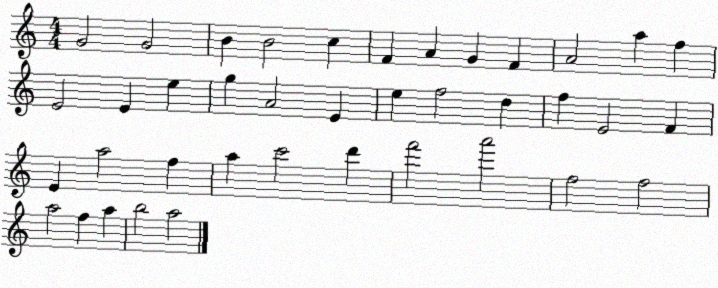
X:1
T:
M:4/4
L:1/8
K:C
G4 G4 | B2 B4 c2 | F2 A2 G2 F2 | A4 a2 f2 |
E4 E2 e2 | g2 A4 E2 | e2 f4 d2 | f2 E4 F2 |
E2 a4 f2 | a2 c'4 d'2 | f'4 a'4 | f4 f4 |
a4 f2 a2 | b4 a4 |]